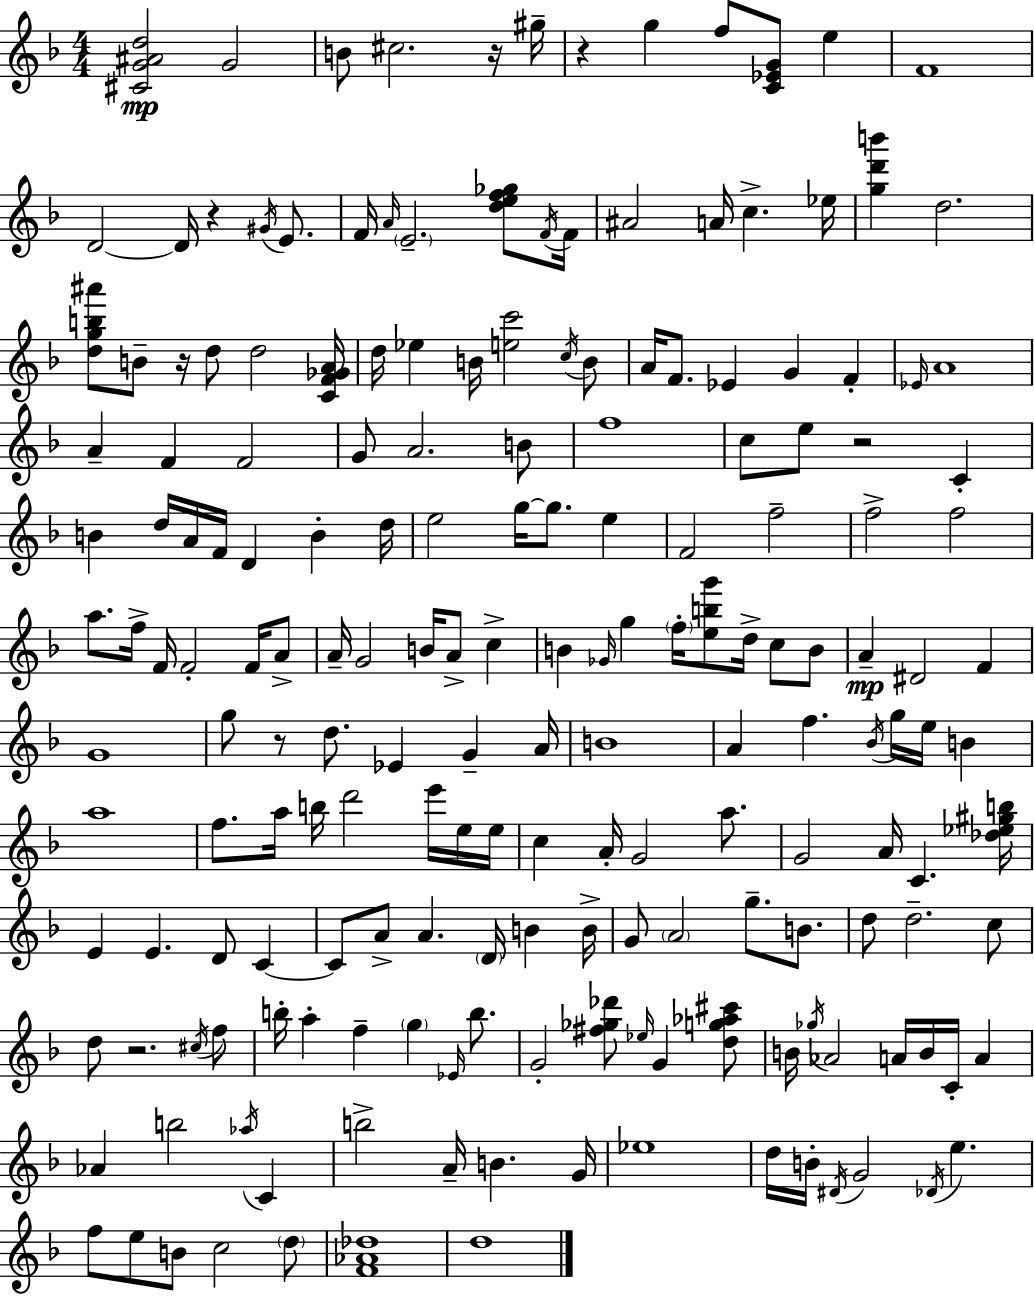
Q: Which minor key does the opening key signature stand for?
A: D minor